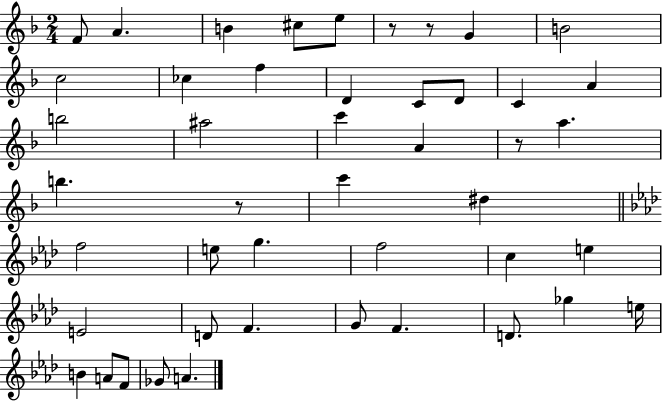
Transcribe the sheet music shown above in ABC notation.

X:1
T:
M:2/4
L:1/8
K:F
F A3 | =B2 ^c e | z z G2 | =B4 |
c4 | _c2 f2 | D2 C D | C2 A2 |
=b4 | ^a4 | c'2 A2 | z a3 |
=b3 z | c'2 ^d2 ||
K:Fm
f4 | =e g3 | f4 | c2 =e2 |
=E4 | =D F3 | G F3 | =D3/2 _g2 =e/2 |
=B2 =A F | _G =A3 |]